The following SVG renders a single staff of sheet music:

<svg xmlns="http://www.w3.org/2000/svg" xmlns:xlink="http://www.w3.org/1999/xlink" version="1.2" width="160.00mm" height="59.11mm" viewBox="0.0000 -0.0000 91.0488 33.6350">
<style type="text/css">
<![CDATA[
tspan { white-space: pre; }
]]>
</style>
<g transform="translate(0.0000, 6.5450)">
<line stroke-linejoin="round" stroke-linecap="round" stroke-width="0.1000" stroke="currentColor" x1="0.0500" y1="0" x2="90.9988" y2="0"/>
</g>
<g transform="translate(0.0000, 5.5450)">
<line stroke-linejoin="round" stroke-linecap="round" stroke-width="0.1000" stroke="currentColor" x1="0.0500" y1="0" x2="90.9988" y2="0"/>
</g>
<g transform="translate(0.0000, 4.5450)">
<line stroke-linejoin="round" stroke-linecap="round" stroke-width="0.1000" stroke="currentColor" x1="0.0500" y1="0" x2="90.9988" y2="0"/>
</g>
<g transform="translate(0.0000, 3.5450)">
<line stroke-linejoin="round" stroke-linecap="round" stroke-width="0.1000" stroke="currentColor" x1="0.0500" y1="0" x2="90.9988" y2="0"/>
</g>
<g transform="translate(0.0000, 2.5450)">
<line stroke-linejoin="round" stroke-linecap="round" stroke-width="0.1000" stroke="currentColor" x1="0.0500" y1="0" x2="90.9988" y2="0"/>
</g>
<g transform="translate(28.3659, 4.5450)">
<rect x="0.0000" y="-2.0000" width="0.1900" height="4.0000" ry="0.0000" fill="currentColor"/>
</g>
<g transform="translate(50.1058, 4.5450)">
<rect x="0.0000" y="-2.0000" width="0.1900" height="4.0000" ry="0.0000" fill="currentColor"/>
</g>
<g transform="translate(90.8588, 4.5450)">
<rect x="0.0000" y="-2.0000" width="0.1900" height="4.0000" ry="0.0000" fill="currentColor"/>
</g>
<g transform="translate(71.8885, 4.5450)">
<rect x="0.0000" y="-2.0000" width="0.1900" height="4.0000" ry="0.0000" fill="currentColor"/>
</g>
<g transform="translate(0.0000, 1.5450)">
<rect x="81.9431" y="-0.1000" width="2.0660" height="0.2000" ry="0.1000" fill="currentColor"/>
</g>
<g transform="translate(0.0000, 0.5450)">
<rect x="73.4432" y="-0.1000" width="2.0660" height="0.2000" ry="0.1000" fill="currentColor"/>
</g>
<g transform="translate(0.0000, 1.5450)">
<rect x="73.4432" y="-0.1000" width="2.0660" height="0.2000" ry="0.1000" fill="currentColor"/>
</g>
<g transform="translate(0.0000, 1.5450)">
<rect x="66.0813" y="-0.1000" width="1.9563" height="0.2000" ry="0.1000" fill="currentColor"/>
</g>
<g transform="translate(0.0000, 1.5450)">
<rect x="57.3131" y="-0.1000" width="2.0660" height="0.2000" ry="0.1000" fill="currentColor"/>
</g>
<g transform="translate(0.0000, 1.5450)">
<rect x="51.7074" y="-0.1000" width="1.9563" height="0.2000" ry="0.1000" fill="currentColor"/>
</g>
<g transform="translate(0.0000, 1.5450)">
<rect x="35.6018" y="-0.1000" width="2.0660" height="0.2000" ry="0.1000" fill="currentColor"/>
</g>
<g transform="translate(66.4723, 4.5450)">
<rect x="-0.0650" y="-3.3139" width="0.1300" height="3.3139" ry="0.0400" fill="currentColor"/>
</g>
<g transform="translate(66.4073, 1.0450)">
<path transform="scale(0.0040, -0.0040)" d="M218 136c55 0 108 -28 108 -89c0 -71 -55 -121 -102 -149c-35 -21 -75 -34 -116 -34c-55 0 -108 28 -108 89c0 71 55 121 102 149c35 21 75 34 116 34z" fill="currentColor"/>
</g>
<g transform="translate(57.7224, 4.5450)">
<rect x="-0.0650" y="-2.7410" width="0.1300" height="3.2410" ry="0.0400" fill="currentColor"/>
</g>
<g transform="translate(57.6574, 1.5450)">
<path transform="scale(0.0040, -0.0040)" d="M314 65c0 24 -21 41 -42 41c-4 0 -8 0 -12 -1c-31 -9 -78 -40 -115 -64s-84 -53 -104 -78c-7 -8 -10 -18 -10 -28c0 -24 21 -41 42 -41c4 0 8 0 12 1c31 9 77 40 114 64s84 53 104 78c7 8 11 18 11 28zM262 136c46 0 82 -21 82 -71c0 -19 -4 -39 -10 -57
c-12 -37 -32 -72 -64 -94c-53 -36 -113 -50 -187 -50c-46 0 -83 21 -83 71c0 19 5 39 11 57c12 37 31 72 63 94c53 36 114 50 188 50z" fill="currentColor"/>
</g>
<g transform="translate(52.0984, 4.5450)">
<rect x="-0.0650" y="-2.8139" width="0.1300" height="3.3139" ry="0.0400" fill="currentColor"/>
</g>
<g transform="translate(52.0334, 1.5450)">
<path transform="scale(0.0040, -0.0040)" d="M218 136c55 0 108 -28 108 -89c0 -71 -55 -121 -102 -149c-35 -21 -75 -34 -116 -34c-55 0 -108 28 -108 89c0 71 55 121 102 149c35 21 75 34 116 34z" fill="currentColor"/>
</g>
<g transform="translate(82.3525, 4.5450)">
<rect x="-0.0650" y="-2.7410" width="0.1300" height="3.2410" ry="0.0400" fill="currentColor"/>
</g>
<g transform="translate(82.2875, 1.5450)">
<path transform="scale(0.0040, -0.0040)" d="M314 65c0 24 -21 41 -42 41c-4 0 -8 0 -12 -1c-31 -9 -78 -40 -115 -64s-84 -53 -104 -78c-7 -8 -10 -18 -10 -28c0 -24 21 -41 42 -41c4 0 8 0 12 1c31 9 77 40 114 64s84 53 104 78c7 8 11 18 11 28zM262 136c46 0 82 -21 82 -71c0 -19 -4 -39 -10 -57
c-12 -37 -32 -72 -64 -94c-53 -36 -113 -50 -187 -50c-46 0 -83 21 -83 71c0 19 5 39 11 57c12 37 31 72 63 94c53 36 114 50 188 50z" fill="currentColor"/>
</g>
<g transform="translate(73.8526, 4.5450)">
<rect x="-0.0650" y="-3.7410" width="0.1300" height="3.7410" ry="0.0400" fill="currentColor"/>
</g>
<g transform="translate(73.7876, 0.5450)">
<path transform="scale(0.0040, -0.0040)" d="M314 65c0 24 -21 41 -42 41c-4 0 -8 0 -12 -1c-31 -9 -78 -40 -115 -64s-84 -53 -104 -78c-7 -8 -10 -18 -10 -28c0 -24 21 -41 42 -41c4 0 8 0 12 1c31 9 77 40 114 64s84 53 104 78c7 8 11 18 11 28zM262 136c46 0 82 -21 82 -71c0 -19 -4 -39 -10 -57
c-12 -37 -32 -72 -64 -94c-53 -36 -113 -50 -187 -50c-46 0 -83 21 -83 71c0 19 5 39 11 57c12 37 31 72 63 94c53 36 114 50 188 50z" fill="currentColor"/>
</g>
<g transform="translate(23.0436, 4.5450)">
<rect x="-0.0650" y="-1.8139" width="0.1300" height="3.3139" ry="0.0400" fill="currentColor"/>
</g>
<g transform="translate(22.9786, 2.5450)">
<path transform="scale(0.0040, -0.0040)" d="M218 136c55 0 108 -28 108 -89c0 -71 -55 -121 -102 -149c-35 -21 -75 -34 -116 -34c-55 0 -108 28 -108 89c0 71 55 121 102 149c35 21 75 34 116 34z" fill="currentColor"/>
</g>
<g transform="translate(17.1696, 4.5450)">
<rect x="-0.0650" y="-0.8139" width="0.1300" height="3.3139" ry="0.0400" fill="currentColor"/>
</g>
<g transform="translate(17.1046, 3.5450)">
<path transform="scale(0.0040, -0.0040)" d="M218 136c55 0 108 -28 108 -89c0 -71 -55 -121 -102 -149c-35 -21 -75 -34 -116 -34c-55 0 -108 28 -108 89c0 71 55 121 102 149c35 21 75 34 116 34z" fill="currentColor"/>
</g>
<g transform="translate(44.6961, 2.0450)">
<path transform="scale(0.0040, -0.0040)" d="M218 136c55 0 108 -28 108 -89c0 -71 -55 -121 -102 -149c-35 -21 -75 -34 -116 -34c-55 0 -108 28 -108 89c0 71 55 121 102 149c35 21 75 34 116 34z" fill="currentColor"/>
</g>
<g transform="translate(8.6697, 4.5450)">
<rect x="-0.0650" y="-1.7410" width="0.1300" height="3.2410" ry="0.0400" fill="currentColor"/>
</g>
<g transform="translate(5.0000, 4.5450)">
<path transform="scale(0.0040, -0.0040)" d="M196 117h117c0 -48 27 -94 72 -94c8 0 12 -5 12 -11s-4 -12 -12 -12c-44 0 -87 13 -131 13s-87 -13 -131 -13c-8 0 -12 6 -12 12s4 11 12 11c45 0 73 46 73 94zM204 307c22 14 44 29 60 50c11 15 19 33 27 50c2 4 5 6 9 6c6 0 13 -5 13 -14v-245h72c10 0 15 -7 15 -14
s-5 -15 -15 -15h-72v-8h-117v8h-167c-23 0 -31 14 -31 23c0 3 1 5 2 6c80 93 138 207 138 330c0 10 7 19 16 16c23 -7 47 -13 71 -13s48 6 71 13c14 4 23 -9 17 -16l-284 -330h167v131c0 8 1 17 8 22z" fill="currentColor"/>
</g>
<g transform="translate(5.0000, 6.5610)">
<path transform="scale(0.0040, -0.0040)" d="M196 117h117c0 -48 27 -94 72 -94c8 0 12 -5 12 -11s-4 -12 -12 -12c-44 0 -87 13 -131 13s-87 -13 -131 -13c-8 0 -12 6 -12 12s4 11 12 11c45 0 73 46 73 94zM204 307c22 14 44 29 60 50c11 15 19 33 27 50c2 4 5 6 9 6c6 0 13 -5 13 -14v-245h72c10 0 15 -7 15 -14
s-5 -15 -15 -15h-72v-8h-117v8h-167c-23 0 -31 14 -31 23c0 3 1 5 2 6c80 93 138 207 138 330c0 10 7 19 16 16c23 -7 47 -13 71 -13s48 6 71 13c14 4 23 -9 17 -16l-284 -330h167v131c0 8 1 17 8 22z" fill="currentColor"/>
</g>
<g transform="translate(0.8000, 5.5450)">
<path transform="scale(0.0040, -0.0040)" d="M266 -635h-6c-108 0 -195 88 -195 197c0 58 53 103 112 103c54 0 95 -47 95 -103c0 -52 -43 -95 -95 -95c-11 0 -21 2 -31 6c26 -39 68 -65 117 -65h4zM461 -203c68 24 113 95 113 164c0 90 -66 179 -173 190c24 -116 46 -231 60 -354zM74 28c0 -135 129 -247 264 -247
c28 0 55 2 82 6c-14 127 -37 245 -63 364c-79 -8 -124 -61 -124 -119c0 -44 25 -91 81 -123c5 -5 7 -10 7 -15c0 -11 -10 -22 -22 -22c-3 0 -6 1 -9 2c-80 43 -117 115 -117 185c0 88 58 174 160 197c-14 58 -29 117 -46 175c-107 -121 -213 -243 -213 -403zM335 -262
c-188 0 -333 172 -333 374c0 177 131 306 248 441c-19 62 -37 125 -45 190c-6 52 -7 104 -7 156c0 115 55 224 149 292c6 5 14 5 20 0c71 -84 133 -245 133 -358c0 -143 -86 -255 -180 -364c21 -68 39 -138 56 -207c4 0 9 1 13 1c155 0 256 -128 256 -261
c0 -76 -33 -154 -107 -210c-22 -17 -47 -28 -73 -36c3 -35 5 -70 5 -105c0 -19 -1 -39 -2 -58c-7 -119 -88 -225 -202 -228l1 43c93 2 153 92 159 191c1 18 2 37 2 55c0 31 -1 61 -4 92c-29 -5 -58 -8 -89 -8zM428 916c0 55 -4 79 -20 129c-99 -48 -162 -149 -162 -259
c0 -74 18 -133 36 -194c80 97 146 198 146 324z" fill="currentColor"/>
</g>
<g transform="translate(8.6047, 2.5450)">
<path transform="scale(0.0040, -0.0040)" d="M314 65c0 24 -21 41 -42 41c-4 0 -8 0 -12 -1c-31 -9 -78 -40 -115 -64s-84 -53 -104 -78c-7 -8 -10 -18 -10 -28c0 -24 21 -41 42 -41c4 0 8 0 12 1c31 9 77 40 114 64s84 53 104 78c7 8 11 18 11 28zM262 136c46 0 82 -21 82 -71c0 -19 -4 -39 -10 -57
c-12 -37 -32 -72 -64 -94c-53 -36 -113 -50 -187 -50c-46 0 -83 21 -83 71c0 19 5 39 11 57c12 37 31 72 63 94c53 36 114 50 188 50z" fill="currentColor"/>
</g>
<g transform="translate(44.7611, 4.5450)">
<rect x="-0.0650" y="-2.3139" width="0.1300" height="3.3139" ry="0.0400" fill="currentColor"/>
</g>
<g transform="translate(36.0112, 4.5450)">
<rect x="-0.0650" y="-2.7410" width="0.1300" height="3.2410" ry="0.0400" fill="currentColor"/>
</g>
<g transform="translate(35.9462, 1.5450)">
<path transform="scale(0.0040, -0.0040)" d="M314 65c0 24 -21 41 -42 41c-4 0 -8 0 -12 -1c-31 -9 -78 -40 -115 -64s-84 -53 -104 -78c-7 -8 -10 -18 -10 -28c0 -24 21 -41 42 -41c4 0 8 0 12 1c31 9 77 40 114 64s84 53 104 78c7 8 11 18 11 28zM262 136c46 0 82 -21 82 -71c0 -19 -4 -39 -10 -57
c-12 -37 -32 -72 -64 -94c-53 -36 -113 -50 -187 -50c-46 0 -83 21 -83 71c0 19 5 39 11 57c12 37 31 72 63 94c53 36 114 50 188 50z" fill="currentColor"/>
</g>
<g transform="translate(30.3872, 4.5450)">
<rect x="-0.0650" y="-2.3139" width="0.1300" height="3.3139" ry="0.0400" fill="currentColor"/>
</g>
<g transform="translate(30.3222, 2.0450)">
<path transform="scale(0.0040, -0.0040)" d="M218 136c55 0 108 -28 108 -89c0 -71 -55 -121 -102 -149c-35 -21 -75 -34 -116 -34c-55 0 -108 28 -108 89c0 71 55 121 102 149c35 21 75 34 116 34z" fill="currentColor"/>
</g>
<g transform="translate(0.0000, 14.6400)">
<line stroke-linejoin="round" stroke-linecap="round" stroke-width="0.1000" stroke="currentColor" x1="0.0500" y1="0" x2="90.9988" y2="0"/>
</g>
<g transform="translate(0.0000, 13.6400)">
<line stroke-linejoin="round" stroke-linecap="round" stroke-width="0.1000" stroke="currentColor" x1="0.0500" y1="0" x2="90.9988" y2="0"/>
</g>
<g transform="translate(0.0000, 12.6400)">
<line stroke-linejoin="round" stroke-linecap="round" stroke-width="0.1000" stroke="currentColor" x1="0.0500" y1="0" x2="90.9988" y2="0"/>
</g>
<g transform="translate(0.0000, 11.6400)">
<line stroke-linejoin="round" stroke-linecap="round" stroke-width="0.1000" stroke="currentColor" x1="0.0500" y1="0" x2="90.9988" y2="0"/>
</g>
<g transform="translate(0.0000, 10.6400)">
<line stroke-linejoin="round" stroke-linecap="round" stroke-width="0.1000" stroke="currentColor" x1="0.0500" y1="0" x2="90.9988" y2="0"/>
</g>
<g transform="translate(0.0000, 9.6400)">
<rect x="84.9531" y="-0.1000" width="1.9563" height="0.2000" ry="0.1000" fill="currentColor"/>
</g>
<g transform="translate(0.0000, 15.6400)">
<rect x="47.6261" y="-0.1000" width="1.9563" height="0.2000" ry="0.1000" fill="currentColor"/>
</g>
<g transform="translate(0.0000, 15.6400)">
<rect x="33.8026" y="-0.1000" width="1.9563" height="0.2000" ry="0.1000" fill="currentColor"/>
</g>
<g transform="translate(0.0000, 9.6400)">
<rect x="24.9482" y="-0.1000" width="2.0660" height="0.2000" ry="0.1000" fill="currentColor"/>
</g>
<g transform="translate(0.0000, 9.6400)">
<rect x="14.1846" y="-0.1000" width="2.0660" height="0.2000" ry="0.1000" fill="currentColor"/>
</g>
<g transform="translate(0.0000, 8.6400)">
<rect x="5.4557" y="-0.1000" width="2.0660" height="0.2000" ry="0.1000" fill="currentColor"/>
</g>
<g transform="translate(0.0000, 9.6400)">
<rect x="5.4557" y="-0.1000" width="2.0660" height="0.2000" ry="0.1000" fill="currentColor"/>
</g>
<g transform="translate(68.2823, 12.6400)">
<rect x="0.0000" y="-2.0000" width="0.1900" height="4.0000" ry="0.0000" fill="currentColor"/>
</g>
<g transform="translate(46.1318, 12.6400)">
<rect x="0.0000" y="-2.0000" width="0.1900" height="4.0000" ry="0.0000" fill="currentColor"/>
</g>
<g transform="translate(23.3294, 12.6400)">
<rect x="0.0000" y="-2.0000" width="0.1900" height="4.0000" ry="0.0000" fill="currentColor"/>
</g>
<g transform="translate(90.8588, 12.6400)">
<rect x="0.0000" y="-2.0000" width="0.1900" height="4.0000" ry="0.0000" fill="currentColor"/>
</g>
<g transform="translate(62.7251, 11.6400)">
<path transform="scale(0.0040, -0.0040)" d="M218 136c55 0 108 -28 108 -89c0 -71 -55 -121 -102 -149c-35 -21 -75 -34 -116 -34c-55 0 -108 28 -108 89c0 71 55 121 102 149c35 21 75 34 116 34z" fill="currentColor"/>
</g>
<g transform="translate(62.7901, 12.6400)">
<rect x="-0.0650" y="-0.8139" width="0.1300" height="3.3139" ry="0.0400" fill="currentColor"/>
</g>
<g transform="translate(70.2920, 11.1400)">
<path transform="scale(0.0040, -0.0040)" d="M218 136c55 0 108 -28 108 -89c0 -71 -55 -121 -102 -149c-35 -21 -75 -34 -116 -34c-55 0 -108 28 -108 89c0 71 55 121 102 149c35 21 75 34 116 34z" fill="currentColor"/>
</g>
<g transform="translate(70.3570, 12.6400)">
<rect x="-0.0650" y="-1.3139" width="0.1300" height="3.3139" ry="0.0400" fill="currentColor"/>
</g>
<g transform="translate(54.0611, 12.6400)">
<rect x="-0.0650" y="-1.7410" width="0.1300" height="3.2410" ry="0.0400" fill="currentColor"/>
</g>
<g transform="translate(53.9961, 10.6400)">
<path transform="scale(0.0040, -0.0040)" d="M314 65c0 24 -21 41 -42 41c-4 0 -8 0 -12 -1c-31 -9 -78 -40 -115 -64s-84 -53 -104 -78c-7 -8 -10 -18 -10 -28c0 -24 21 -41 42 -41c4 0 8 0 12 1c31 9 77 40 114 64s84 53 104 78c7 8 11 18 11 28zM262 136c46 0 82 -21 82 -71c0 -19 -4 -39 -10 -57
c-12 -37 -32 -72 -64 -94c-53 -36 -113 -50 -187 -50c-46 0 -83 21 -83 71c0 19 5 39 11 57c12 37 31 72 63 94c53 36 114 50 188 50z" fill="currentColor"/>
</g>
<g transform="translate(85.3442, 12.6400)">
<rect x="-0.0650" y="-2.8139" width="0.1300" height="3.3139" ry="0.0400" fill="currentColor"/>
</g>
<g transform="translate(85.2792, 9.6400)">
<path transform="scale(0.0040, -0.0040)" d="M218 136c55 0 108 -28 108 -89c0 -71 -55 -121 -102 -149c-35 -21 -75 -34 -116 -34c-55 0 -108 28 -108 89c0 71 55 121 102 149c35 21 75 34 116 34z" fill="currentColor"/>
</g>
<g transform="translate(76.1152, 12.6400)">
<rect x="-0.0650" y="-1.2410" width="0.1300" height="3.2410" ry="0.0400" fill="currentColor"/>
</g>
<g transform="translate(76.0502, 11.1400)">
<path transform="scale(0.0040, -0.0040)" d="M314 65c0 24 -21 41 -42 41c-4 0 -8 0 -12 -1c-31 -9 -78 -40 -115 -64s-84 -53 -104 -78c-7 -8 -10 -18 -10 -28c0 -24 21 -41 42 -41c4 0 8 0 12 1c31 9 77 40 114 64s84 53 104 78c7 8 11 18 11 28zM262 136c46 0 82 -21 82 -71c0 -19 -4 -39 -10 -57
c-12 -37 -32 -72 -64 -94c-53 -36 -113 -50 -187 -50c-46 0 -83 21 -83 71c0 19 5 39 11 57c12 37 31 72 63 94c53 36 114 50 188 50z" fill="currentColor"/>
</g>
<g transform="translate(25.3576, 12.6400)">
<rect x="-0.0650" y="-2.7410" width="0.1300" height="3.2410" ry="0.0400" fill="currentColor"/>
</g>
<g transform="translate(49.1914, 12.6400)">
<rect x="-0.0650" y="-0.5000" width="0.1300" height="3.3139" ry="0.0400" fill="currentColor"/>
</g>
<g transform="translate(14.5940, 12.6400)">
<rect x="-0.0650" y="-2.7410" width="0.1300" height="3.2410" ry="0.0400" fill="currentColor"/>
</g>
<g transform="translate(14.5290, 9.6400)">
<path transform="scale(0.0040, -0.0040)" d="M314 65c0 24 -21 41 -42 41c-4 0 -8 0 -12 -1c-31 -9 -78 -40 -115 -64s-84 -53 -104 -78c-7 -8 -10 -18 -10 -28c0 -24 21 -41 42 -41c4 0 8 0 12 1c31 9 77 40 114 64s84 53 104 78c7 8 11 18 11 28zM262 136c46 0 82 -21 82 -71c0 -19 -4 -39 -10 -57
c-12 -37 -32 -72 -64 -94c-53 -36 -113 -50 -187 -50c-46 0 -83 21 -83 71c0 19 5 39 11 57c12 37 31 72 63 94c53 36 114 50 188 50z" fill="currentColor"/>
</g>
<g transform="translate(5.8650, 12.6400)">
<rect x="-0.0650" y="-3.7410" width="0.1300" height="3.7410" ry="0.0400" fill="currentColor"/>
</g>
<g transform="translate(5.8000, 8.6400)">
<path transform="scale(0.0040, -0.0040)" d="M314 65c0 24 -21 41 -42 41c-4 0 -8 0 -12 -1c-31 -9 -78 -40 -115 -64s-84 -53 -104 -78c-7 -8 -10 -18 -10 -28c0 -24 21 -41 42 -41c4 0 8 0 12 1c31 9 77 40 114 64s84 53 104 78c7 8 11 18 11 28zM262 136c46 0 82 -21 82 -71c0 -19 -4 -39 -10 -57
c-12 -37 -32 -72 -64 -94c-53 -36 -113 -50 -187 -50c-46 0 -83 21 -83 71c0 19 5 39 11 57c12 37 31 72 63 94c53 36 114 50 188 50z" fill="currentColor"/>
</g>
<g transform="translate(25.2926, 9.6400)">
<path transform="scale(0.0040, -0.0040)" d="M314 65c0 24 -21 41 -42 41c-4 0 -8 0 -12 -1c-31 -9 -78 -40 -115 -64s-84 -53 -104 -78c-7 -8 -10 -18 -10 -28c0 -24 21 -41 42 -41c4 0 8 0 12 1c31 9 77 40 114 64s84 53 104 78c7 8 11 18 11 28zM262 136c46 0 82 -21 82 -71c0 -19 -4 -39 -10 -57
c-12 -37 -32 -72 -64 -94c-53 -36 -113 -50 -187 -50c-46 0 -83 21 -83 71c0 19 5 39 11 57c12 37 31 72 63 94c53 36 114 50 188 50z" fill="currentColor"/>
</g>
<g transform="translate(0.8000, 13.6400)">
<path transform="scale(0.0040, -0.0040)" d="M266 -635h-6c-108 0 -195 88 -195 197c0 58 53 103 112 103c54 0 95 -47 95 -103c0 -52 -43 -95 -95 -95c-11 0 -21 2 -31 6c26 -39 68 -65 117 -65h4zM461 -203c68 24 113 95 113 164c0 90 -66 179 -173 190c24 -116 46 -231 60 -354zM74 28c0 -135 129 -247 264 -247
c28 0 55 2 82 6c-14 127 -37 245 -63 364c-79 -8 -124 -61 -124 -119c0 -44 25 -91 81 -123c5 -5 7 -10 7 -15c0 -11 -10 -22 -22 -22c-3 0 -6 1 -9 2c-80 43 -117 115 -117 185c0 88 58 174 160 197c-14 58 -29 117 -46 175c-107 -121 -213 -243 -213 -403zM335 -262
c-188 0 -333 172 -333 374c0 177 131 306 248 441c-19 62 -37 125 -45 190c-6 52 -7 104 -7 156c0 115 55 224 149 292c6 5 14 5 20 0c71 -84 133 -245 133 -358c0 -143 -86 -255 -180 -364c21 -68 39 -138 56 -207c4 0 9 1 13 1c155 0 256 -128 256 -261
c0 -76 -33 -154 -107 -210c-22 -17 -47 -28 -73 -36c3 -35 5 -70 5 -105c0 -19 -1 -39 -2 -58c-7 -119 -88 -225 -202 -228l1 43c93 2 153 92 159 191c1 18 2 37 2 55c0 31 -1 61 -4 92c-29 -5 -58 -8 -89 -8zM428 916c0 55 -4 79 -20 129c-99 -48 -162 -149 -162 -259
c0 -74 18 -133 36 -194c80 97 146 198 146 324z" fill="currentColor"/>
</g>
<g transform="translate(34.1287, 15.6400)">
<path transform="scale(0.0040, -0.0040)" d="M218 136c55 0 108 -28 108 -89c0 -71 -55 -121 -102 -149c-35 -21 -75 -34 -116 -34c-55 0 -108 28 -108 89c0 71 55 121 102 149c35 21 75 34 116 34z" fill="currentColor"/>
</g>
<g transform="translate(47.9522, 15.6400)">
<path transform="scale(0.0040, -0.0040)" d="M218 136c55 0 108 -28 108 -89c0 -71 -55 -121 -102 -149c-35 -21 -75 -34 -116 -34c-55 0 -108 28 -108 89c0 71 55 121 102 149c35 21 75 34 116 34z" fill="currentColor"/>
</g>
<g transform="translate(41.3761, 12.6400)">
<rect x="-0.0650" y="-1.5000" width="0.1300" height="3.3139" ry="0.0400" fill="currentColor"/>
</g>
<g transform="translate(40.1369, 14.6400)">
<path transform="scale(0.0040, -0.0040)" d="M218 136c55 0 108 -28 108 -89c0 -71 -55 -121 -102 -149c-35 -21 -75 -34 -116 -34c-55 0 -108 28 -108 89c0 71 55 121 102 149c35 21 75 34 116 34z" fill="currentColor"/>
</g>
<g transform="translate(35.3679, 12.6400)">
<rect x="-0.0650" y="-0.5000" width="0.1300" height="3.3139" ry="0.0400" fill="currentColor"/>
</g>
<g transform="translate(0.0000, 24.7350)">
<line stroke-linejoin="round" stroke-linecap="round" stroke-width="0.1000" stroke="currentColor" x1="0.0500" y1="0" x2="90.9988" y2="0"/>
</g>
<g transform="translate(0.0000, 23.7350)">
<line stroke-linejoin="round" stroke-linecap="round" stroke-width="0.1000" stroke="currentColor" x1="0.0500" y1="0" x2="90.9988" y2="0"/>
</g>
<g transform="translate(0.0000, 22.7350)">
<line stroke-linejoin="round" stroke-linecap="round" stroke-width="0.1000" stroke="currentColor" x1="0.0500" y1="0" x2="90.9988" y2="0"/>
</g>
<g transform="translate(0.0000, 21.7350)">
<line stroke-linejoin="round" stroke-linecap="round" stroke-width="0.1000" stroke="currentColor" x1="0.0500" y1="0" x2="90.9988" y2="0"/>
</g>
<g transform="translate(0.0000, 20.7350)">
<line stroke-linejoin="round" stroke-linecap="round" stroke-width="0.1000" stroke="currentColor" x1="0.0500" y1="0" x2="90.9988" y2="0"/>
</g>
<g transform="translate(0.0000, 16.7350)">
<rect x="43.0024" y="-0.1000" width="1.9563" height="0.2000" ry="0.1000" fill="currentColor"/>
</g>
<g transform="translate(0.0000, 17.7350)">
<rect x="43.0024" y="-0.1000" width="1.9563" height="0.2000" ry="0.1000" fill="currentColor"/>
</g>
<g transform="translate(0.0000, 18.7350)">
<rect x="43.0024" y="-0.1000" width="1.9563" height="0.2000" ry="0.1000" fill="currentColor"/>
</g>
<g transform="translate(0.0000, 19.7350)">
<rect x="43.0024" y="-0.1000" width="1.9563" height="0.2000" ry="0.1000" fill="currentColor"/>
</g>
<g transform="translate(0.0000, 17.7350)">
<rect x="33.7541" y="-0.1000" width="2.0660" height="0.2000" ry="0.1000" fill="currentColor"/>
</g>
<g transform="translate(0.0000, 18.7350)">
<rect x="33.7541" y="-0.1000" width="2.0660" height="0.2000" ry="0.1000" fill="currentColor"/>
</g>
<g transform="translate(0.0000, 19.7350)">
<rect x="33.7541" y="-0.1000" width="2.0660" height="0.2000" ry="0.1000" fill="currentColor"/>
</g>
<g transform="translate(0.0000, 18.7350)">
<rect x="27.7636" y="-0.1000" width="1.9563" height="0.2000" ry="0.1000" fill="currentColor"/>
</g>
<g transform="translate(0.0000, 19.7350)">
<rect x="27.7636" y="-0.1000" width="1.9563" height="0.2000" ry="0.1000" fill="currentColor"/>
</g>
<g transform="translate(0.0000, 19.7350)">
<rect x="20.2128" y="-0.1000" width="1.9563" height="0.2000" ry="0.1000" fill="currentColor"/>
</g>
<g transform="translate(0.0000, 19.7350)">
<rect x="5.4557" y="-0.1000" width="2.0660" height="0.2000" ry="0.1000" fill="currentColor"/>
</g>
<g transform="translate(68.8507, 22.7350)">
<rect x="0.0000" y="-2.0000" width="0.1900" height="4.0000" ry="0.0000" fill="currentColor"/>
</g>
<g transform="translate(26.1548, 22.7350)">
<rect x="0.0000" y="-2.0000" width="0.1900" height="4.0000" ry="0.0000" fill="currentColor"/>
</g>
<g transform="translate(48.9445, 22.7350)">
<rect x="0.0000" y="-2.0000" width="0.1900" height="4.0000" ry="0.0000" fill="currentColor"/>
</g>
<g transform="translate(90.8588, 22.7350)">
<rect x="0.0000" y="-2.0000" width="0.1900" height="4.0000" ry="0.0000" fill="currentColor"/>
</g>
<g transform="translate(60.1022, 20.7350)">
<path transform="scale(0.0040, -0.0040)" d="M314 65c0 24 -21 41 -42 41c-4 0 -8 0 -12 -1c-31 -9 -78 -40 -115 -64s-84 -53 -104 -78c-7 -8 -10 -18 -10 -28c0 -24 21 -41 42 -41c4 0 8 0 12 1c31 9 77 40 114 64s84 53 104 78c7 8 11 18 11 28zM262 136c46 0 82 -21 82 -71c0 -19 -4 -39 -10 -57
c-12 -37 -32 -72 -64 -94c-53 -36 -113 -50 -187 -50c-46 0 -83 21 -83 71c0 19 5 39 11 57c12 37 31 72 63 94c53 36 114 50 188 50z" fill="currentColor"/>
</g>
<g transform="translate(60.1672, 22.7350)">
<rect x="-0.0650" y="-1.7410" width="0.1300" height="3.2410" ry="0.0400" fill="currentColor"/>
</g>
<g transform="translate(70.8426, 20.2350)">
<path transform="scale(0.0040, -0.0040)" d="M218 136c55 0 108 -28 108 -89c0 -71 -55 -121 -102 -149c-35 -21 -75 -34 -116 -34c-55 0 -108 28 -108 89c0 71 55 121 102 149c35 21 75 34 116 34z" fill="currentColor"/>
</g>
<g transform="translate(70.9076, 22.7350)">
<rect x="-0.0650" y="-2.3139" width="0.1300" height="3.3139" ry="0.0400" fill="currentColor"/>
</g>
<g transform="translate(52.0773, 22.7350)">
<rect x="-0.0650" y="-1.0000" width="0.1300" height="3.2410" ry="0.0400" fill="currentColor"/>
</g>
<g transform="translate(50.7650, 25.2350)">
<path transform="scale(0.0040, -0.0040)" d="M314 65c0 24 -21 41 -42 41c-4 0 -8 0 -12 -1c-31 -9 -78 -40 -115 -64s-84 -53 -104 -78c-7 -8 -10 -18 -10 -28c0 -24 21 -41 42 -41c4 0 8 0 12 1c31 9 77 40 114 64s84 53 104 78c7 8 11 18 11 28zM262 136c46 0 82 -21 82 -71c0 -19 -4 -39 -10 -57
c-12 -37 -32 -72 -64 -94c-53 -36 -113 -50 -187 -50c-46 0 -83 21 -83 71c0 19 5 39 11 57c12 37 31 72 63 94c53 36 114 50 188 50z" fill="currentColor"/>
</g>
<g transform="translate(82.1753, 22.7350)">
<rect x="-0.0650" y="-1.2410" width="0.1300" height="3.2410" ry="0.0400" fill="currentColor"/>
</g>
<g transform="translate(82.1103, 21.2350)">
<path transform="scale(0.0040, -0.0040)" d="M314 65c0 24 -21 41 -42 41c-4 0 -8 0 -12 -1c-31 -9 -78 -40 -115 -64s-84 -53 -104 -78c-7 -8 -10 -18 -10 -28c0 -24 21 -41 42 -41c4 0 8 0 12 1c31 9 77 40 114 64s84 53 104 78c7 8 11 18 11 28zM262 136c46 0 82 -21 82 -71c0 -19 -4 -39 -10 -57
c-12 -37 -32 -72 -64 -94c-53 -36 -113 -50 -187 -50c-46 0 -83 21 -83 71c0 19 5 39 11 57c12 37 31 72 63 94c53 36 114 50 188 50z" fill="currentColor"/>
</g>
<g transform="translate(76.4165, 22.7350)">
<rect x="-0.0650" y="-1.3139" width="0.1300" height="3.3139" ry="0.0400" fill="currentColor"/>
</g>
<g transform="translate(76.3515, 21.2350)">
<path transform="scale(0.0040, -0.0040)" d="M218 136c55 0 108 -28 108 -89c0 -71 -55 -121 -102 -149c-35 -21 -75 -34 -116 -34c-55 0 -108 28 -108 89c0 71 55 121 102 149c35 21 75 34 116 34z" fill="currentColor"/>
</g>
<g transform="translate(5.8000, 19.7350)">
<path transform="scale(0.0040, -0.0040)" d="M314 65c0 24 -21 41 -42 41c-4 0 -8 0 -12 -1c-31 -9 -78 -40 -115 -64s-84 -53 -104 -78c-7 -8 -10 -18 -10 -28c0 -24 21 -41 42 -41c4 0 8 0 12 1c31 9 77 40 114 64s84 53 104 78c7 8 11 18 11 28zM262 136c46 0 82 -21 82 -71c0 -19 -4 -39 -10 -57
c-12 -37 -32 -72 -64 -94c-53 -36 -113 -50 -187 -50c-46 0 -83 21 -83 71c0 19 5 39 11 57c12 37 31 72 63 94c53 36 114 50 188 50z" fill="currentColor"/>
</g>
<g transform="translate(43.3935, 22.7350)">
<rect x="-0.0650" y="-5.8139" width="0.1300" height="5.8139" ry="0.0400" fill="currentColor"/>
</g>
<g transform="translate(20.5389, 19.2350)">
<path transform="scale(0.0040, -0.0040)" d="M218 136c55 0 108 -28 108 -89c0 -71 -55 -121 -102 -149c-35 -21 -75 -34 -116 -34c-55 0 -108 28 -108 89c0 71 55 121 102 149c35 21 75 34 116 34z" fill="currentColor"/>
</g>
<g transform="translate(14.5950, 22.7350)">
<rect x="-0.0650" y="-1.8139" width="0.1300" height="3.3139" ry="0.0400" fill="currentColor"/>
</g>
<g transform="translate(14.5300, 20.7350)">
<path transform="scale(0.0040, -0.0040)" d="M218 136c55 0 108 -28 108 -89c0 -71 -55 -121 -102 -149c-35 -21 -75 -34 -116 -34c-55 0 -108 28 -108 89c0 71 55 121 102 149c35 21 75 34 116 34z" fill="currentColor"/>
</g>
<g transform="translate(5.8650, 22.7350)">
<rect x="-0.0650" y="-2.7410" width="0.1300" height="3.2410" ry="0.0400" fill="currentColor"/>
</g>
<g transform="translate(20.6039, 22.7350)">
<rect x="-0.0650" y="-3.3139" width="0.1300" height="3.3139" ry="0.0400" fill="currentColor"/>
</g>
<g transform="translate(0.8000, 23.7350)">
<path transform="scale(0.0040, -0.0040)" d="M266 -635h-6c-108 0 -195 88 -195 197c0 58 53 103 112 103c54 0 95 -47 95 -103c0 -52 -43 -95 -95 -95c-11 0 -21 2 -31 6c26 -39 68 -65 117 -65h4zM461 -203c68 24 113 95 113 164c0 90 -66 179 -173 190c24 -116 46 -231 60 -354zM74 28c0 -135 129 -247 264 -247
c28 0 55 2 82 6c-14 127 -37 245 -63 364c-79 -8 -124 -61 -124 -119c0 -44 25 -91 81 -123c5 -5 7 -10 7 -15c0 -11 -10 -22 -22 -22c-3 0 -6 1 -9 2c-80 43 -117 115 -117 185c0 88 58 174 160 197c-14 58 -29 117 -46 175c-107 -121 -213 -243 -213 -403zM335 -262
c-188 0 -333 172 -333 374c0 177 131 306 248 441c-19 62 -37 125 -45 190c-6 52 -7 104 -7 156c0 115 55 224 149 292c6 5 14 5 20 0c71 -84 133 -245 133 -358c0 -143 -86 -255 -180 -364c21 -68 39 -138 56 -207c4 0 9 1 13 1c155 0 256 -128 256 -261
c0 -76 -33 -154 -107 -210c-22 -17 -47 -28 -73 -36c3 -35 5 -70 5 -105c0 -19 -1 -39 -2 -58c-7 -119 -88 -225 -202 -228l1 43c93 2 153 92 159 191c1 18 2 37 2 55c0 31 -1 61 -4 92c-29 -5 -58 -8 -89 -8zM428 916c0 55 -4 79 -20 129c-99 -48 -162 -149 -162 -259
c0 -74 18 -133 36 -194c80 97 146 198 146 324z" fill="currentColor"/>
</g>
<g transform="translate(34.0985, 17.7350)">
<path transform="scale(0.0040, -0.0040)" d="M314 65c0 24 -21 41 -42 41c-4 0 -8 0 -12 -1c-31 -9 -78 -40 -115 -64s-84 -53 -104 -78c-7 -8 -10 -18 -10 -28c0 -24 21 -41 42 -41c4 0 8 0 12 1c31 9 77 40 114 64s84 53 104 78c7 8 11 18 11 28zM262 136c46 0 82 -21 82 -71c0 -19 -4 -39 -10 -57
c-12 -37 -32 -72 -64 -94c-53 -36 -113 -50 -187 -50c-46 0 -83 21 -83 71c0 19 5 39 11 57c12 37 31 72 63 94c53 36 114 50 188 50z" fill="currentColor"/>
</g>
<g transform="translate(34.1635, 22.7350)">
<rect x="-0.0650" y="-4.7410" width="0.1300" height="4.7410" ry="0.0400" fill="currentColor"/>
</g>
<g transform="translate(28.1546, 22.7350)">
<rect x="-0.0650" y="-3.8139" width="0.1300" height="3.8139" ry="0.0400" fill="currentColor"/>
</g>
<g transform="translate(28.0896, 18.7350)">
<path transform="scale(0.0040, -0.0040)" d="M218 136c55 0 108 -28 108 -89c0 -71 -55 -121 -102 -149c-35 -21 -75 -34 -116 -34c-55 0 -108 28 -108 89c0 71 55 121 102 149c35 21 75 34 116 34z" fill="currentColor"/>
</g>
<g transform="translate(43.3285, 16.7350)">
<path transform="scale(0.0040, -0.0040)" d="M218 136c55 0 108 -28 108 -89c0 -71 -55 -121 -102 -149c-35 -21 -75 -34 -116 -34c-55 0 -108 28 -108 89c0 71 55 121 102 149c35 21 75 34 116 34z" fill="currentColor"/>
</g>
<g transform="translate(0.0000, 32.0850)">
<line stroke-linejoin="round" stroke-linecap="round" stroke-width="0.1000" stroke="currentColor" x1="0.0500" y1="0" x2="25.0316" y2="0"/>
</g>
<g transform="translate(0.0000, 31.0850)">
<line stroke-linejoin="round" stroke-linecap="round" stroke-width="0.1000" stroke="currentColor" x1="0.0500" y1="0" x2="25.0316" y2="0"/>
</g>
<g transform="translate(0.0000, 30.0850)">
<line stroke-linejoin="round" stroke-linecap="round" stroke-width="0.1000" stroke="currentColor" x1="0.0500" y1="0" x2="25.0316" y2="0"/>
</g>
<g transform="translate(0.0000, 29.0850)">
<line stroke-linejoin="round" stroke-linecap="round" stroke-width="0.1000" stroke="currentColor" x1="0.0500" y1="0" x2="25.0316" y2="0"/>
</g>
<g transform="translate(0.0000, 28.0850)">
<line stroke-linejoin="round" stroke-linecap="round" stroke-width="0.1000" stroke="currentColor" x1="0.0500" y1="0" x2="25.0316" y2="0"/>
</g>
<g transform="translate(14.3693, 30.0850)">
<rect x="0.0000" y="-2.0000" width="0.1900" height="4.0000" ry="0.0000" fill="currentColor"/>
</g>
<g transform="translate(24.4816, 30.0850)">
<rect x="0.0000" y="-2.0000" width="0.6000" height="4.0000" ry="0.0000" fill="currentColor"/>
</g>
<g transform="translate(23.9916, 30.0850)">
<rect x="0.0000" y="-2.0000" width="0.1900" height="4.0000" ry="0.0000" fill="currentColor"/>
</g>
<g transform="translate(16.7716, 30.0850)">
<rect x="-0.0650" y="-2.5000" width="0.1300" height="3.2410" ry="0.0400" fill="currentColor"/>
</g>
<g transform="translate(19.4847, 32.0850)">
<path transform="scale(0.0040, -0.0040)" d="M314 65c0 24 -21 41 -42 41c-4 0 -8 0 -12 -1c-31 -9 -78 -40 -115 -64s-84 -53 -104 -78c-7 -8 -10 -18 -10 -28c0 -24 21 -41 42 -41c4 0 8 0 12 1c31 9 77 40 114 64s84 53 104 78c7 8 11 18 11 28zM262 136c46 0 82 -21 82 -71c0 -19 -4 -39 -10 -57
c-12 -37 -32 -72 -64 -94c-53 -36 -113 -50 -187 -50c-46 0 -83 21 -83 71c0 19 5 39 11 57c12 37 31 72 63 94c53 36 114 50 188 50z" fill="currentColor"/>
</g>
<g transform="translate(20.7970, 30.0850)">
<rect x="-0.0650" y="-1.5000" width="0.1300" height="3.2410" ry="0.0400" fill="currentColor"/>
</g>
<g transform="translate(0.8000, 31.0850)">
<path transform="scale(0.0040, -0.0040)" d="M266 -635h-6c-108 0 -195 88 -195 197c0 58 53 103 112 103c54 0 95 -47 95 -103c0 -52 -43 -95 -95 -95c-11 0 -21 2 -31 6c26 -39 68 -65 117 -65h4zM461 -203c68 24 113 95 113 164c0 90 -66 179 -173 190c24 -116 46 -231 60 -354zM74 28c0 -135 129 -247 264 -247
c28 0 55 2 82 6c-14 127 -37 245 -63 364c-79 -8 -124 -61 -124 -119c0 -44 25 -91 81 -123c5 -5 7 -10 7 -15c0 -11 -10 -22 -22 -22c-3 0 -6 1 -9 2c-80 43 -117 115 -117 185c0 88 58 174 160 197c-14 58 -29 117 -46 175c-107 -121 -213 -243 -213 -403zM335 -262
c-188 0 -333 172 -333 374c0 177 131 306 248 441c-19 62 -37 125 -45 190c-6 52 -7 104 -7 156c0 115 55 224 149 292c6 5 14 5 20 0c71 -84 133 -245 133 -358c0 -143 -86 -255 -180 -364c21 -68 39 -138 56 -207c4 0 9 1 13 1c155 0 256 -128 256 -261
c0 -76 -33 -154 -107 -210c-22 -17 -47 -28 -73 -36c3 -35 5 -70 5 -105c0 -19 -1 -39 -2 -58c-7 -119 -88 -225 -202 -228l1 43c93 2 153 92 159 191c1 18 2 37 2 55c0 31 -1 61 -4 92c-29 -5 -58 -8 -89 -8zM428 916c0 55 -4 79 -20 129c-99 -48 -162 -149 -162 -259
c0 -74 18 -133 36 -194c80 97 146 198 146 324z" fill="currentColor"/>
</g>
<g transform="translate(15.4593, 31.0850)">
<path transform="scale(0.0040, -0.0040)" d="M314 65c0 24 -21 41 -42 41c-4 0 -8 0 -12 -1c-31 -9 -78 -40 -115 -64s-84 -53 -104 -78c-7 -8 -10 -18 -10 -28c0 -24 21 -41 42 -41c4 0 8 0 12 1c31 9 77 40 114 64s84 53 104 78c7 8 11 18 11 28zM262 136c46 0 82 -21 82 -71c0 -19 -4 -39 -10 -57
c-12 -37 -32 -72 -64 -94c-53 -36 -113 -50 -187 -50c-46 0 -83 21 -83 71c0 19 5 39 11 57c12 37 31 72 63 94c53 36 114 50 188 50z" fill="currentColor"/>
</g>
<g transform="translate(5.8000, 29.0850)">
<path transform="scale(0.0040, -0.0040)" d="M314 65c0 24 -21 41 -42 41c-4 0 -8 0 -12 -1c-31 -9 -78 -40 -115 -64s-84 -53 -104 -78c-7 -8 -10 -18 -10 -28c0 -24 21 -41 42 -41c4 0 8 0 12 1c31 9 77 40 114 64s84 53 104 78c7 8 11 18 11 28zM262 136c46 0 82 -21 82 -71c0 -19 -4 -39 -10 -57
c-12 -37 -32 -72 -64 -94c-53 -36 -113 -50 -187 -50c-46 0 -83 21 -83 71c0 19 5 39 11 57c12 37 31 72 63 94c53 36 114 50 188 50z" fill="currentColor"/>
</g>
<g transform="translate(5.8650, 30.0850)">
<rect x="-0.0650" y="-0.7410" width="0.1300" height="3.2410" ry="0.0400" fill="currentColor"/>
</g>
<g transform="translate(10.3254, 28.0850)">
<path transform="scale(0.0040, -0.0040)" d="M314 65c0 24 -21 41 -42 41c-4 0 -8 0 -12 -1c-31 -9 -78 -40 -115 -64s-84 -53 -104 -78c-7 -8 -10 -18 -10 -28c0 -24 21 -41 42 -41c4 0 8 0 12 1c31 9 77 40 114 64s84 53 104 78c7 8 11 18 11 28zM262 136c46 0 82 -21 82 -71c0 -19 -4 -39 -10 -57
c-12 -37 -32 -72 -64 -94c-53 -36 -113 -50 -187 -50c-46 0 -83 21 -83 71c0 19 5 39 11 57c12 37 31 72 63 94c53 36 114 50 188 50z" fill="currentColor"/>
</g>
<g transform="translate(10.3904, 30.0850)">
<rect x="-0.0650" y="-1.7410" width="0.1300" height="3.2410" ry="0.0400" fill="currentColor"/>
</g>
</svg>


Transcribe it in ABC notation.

X:1
T:
M:4/4
L:1/8
K:C
f4 d2 f2 | g2 a4 g2 | a2 a4 b2 | c'4 a4 |
c'4 a4 | a4 C2 E2 | C2 f4 d2 | e2 e4 a2 |
a4 f2 b2 | c'2 e'4 g'2 | D4 f4 | g2 e2 e4 |
d4 f4 | G4 E4 |]